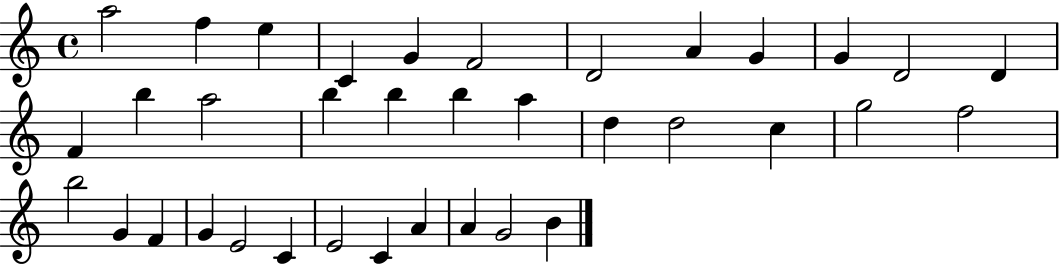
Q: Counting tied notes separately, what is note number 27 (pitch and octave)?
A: F4